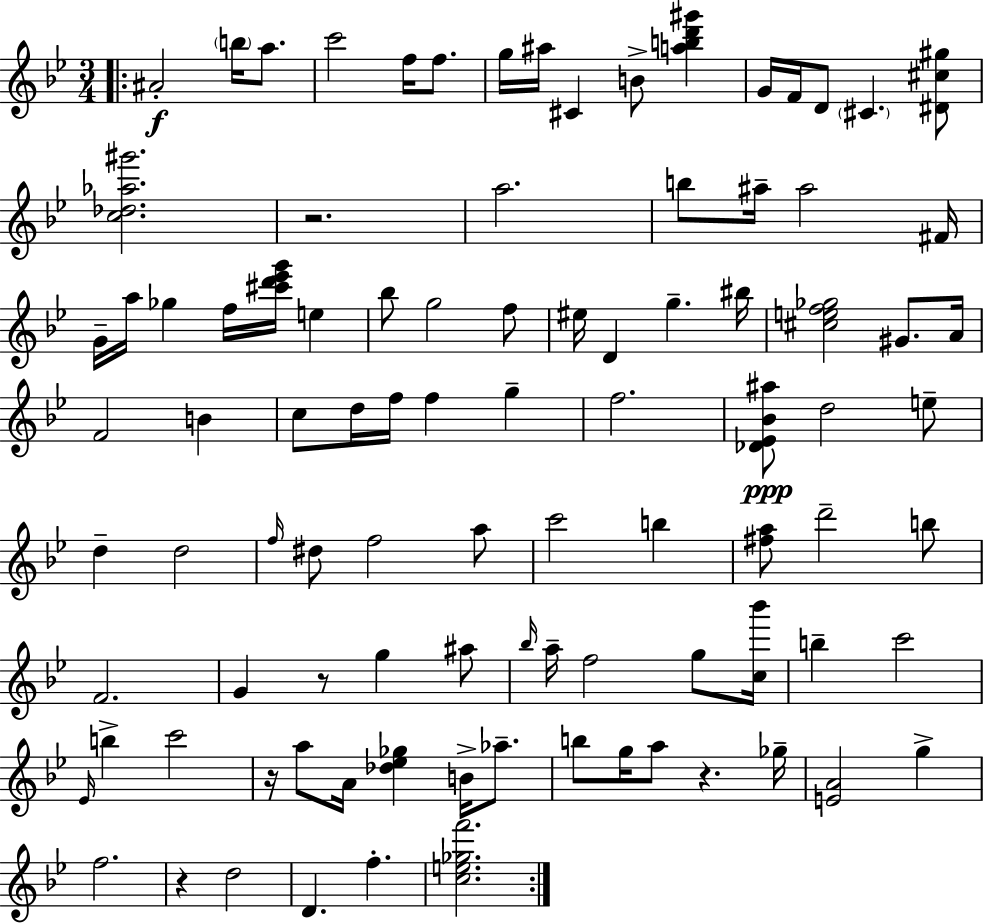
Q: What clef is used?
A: treble